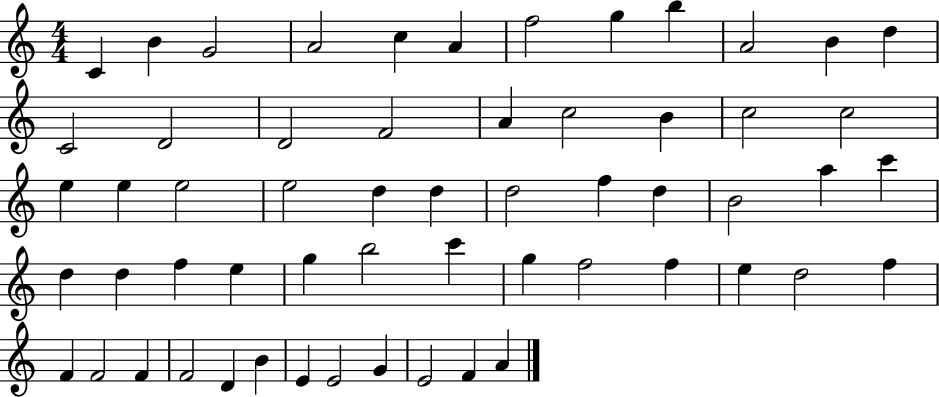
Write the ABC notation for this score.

X:1
T:
M:4/4
L:1/8
K:C
C2 B2 G4 | A4 c2 A2 | f4 g2 b2 | A4 B2 d2 |
C4 D4 | D4 F4 | A2 c4 B2 | c4 c4 |
e2 e2 e4 | e4 d2 d2 | d4 f2 d2 | B4 a2 c'2 |
d2 d2 f2 e2 | g2 b4 c'2 | g2 f4 f2 | e2 d4 f2 |
F2 F4 F2 | F4 D2 B2 | E2 E4 G2 | E4 F2 A2 |]